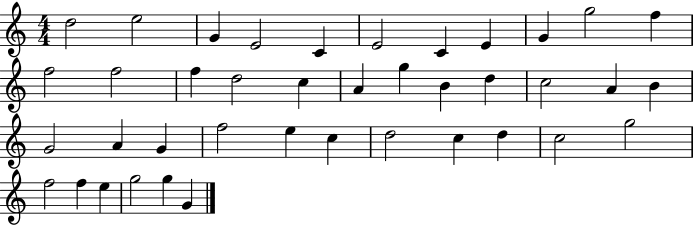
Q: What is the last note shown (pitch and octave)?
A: G4